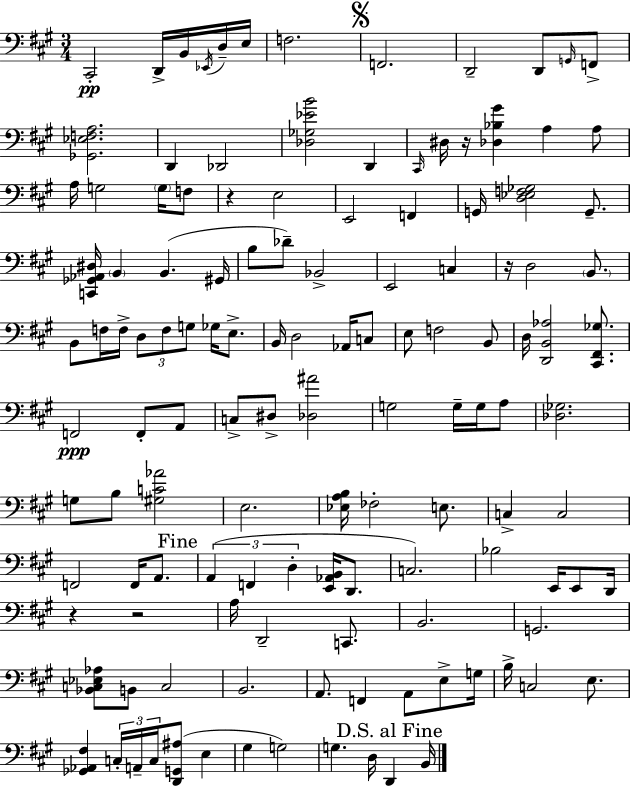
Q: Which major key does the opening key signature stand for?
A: A major